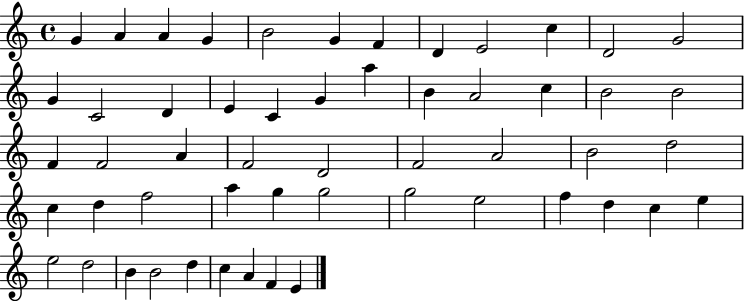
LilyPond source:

{
  \clef treble
  \time 4/4
  \defaultTimeSignature
  \key c \major
  g'4 a'4 a'4 g'4 | b'2 g'4 f'4 | d'4 e'2 c''4 | d'2 g'2 | \break g'4 c'2 d'4 | e'4 c'4 g'4 a''4 | b'4 a'2 c''4 | b'2 b'2 | \break f'4 f'2 a'4 | f'2 d'2 | f'2 a'2 | b'2 d''2 | \break c''4 d''4 f''2 | a''4 g''4 g''2 | g''2 e''2 | f''4 d''4 c''4 e''4 | \break e''2 d''2 | b'4 b'2 d''4 | c''4 a'4 f'4 e'4 | \bar "|."
}